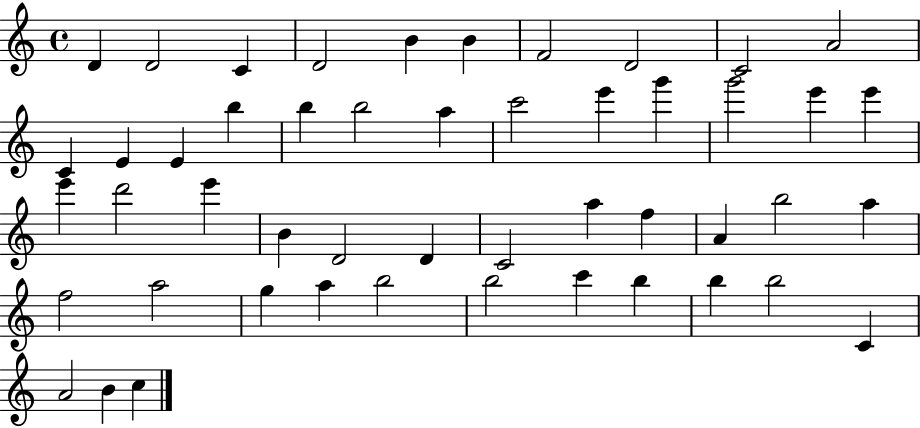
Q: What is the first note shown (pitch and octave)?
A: D4